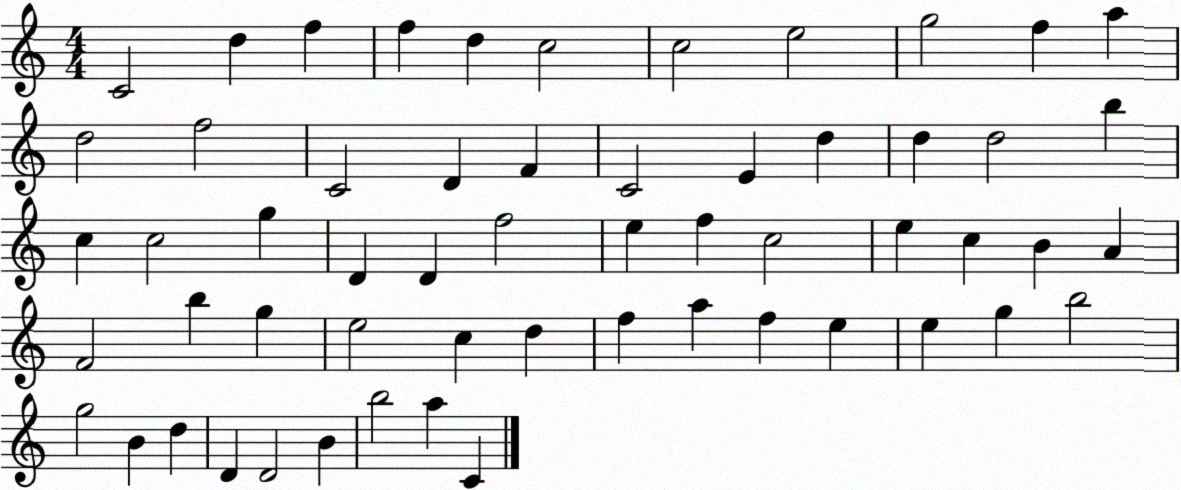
X:1
T:
M:4/4
L:1/8
K:C
C4 d2 f2 | f2 d2 c4 | c4 e4 | g4 f2 a2 |
d4 f4 | C4 D2 F2 | C4 E2 d2 | d2 d4 b2 |
c2 c4 g2 | D2 D2 f4 | e2 f2 c4 | e2 c2 B2 A2 |
F4 b2 g2 | e4 c2 d2 | f2 a2 f2 e2 | e2 g2 b4 |
g4 B2 d2 | D2 D4 B2 | b4 a2 C2 |]